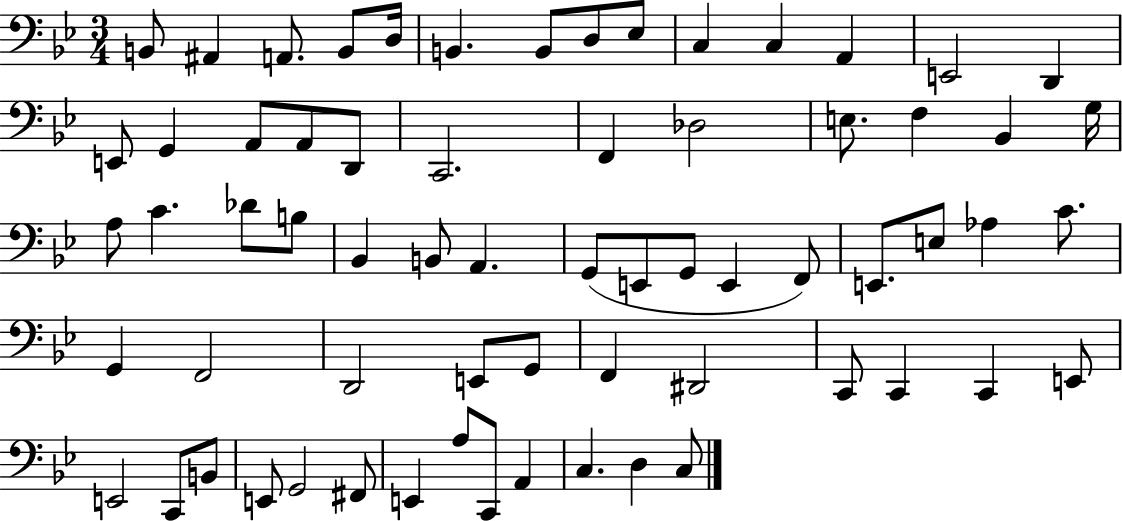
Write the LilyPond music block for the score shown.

{
  \clef bass
  \numericTimeSignature
  \time 3/4
  \key bes \major
  b,8 ais,4 a,8. b,8 d16 | b,4. b,8 d8 ees8 | c4 c4 a,4 | e,2 d,4 | \break e,8 g,4 a,8 a,8 d,8 | c,2. | f,4 des2 | e8. f4 bes,4 g16 | \break a8 c'4. des'8 b8 | bes,4 b,8 a,4. | g,8( e,8 g,8 e,4 f,8) | e,8. e8 aes4 c'8. | \break g,4 f,2 | d,2 e,8 g,8 | f,4 dis,2 | c,8 c,4 c,4 e,8 | \break e,2 c,8 b,8 | e,8 g,2 fis,8 | e,4 a8 c,8 a,4 | c4. d4 c8 | \break \bar "|."
}